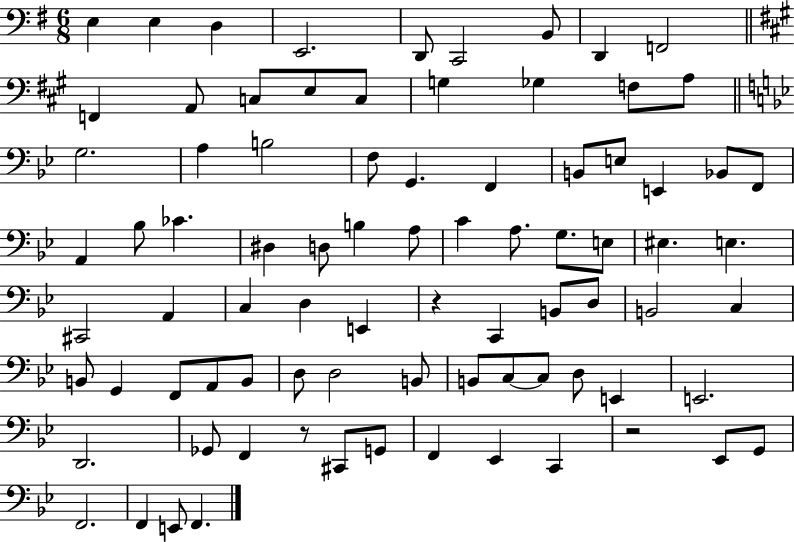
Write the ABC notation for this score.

X:1
T:
M:6/8
L:1/8
K:G clef=bass
E,2 E,2 D,2 | E,,6 | D,, C,,4 B,, | D,,2 =F,,4 ||
K:A clef=bass
=F,,2 A,, =C, E, =C, | =G,2 _G,2 =F, A, ||
K:Bb clef=bass
G,6 | A,2 =B,4 | F, G,,3 F,,2 | =B,, =E, =E,,2 _B,, F,, |
A,,2 B, _C3 | ^D,2 =D, =B,2 A, | C2 A,3/2 G,3/2 =E, | ^E,3 =E,3 |
^C,,4 A,,2 | C,2 D,2 =E,,2 | z2 C,,2 =B,, D, | =B,,4 C,2 |
=B,, G,,2 F,, A,, =B,, | D, D,4 =B,, | =B,, C,- C, D, =E,,2 | =E,,6 |
D,,6 | _G,, F,,2 z ^C,, =G,, | F,,2 E,,2 C,,2 | z4 E,, G,, |
F,,6 | F,,2 =E,, F,,3 |]